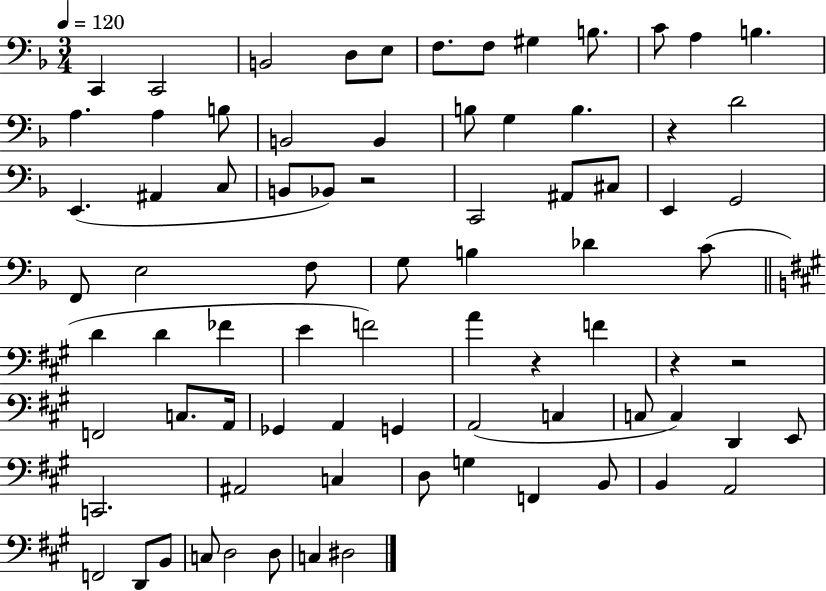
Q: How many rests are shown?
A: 5